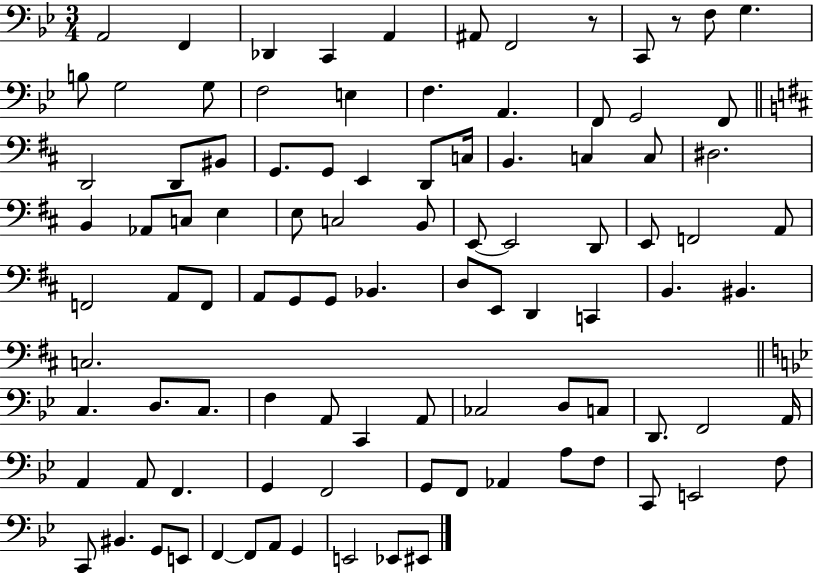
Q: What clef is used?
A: bass